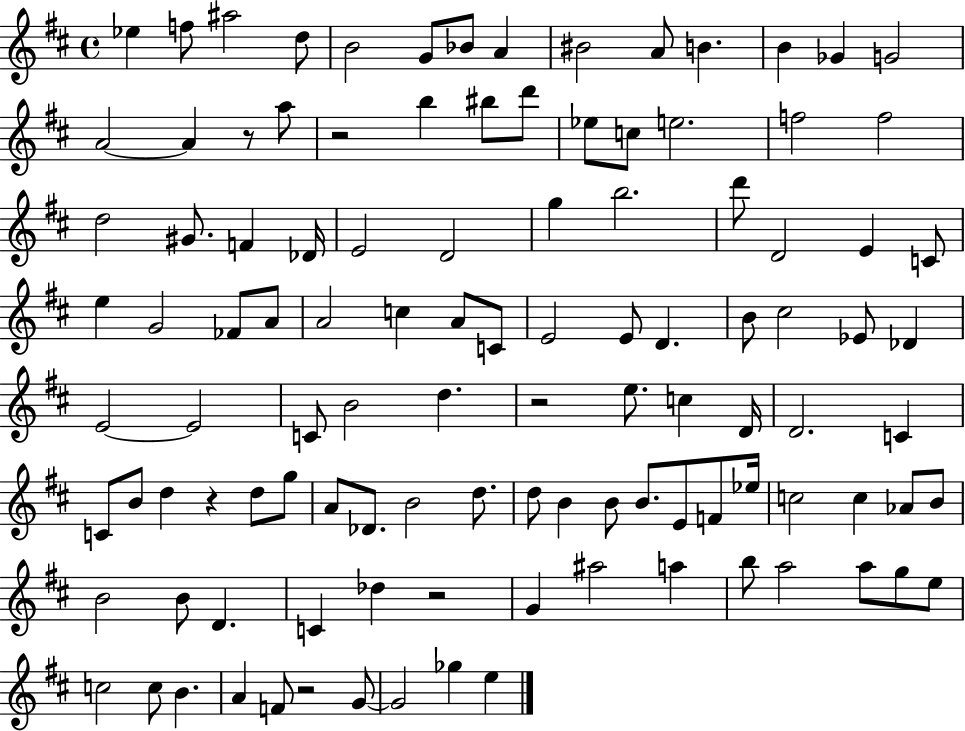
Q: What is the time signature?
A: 4/4